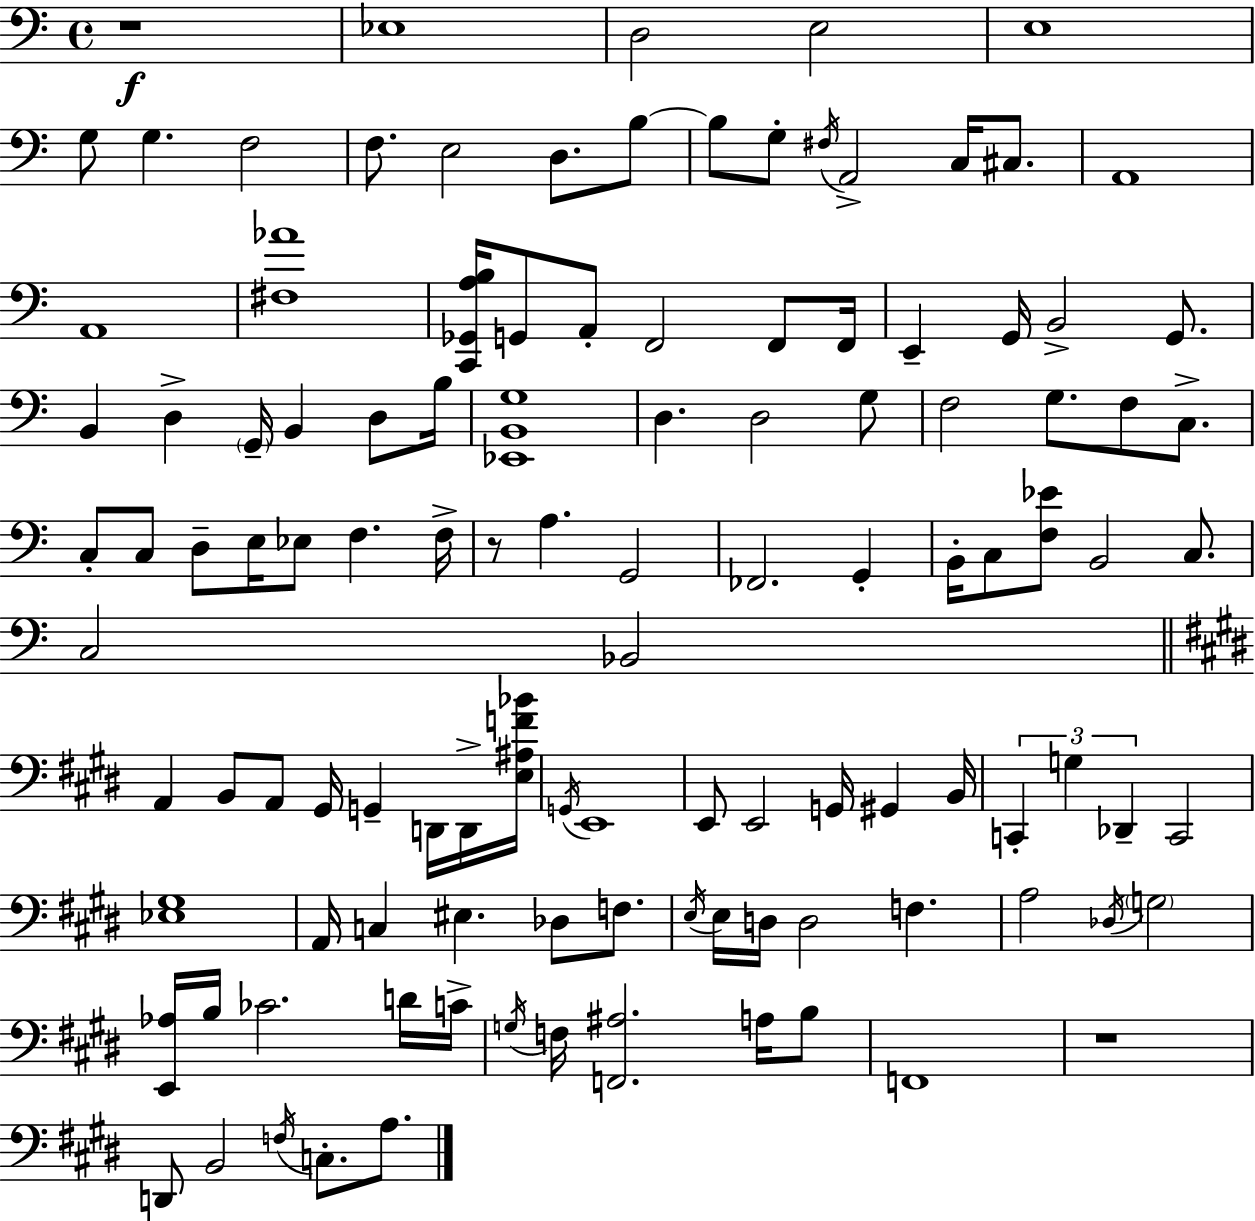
{
  \clef bass
  \time 4/4
  \defaultTimeSignature
  \key c \major
  r1\f | ees1 | d2 e2 | e1 | \break g8 g4. f2 | f8. e2 d8. b8~ | b8 g8-. \acciaccatura { fis16 } a,2-> c16 cis8. | a,1 | \break a,1 | <fis aes'>1 | <c, ges, a b>16 g,8 a,8-. f,2 f,8 f,16 | e,4-- g,16 b,2-> g,8. | \break b,4 d4-> \parenthesize g,16-- b,4 d8 b16 | <ees, b, g>1 | d4. d2 g8 | f2 g8. f8 c8.-> | \break c8-. c8 d8-- e16 ees8 f4. f16-> | r8 a4. g,2 | fes,2. g,4-. | b,16-. c8 <f ees'>8 b,2 c8. | \break c2 bes,2 | \bar "||" \break \key e \major a,4 b,8 a,8 gis,16 g,4-- d,16 d,16-> <e ais f' bes'>16 | \acciaccatura { g,16 } e,1 | e,8 e,2 g,16 gis,4 b,16 | \tuplet 3/2 { c,4-. g4 des,4-- } c,2 | \break <ees gis>1 | a,16 c4 eis4. des8 f8. | \acciaccatura { e16 } e16 d16 d2 f4. | a2 \acciaccatura { des16 } \parenthesize g2 | \break <e, aes>16 b16 ces'2. d'16 c'16-> | \acciaccatura { g16 } f16 <f, ais>2. a16 b8 | f,1 | r1 | \break d,8 b,2 \acciaccatura { f16 } c8.-. a8. | \bar "|."
}